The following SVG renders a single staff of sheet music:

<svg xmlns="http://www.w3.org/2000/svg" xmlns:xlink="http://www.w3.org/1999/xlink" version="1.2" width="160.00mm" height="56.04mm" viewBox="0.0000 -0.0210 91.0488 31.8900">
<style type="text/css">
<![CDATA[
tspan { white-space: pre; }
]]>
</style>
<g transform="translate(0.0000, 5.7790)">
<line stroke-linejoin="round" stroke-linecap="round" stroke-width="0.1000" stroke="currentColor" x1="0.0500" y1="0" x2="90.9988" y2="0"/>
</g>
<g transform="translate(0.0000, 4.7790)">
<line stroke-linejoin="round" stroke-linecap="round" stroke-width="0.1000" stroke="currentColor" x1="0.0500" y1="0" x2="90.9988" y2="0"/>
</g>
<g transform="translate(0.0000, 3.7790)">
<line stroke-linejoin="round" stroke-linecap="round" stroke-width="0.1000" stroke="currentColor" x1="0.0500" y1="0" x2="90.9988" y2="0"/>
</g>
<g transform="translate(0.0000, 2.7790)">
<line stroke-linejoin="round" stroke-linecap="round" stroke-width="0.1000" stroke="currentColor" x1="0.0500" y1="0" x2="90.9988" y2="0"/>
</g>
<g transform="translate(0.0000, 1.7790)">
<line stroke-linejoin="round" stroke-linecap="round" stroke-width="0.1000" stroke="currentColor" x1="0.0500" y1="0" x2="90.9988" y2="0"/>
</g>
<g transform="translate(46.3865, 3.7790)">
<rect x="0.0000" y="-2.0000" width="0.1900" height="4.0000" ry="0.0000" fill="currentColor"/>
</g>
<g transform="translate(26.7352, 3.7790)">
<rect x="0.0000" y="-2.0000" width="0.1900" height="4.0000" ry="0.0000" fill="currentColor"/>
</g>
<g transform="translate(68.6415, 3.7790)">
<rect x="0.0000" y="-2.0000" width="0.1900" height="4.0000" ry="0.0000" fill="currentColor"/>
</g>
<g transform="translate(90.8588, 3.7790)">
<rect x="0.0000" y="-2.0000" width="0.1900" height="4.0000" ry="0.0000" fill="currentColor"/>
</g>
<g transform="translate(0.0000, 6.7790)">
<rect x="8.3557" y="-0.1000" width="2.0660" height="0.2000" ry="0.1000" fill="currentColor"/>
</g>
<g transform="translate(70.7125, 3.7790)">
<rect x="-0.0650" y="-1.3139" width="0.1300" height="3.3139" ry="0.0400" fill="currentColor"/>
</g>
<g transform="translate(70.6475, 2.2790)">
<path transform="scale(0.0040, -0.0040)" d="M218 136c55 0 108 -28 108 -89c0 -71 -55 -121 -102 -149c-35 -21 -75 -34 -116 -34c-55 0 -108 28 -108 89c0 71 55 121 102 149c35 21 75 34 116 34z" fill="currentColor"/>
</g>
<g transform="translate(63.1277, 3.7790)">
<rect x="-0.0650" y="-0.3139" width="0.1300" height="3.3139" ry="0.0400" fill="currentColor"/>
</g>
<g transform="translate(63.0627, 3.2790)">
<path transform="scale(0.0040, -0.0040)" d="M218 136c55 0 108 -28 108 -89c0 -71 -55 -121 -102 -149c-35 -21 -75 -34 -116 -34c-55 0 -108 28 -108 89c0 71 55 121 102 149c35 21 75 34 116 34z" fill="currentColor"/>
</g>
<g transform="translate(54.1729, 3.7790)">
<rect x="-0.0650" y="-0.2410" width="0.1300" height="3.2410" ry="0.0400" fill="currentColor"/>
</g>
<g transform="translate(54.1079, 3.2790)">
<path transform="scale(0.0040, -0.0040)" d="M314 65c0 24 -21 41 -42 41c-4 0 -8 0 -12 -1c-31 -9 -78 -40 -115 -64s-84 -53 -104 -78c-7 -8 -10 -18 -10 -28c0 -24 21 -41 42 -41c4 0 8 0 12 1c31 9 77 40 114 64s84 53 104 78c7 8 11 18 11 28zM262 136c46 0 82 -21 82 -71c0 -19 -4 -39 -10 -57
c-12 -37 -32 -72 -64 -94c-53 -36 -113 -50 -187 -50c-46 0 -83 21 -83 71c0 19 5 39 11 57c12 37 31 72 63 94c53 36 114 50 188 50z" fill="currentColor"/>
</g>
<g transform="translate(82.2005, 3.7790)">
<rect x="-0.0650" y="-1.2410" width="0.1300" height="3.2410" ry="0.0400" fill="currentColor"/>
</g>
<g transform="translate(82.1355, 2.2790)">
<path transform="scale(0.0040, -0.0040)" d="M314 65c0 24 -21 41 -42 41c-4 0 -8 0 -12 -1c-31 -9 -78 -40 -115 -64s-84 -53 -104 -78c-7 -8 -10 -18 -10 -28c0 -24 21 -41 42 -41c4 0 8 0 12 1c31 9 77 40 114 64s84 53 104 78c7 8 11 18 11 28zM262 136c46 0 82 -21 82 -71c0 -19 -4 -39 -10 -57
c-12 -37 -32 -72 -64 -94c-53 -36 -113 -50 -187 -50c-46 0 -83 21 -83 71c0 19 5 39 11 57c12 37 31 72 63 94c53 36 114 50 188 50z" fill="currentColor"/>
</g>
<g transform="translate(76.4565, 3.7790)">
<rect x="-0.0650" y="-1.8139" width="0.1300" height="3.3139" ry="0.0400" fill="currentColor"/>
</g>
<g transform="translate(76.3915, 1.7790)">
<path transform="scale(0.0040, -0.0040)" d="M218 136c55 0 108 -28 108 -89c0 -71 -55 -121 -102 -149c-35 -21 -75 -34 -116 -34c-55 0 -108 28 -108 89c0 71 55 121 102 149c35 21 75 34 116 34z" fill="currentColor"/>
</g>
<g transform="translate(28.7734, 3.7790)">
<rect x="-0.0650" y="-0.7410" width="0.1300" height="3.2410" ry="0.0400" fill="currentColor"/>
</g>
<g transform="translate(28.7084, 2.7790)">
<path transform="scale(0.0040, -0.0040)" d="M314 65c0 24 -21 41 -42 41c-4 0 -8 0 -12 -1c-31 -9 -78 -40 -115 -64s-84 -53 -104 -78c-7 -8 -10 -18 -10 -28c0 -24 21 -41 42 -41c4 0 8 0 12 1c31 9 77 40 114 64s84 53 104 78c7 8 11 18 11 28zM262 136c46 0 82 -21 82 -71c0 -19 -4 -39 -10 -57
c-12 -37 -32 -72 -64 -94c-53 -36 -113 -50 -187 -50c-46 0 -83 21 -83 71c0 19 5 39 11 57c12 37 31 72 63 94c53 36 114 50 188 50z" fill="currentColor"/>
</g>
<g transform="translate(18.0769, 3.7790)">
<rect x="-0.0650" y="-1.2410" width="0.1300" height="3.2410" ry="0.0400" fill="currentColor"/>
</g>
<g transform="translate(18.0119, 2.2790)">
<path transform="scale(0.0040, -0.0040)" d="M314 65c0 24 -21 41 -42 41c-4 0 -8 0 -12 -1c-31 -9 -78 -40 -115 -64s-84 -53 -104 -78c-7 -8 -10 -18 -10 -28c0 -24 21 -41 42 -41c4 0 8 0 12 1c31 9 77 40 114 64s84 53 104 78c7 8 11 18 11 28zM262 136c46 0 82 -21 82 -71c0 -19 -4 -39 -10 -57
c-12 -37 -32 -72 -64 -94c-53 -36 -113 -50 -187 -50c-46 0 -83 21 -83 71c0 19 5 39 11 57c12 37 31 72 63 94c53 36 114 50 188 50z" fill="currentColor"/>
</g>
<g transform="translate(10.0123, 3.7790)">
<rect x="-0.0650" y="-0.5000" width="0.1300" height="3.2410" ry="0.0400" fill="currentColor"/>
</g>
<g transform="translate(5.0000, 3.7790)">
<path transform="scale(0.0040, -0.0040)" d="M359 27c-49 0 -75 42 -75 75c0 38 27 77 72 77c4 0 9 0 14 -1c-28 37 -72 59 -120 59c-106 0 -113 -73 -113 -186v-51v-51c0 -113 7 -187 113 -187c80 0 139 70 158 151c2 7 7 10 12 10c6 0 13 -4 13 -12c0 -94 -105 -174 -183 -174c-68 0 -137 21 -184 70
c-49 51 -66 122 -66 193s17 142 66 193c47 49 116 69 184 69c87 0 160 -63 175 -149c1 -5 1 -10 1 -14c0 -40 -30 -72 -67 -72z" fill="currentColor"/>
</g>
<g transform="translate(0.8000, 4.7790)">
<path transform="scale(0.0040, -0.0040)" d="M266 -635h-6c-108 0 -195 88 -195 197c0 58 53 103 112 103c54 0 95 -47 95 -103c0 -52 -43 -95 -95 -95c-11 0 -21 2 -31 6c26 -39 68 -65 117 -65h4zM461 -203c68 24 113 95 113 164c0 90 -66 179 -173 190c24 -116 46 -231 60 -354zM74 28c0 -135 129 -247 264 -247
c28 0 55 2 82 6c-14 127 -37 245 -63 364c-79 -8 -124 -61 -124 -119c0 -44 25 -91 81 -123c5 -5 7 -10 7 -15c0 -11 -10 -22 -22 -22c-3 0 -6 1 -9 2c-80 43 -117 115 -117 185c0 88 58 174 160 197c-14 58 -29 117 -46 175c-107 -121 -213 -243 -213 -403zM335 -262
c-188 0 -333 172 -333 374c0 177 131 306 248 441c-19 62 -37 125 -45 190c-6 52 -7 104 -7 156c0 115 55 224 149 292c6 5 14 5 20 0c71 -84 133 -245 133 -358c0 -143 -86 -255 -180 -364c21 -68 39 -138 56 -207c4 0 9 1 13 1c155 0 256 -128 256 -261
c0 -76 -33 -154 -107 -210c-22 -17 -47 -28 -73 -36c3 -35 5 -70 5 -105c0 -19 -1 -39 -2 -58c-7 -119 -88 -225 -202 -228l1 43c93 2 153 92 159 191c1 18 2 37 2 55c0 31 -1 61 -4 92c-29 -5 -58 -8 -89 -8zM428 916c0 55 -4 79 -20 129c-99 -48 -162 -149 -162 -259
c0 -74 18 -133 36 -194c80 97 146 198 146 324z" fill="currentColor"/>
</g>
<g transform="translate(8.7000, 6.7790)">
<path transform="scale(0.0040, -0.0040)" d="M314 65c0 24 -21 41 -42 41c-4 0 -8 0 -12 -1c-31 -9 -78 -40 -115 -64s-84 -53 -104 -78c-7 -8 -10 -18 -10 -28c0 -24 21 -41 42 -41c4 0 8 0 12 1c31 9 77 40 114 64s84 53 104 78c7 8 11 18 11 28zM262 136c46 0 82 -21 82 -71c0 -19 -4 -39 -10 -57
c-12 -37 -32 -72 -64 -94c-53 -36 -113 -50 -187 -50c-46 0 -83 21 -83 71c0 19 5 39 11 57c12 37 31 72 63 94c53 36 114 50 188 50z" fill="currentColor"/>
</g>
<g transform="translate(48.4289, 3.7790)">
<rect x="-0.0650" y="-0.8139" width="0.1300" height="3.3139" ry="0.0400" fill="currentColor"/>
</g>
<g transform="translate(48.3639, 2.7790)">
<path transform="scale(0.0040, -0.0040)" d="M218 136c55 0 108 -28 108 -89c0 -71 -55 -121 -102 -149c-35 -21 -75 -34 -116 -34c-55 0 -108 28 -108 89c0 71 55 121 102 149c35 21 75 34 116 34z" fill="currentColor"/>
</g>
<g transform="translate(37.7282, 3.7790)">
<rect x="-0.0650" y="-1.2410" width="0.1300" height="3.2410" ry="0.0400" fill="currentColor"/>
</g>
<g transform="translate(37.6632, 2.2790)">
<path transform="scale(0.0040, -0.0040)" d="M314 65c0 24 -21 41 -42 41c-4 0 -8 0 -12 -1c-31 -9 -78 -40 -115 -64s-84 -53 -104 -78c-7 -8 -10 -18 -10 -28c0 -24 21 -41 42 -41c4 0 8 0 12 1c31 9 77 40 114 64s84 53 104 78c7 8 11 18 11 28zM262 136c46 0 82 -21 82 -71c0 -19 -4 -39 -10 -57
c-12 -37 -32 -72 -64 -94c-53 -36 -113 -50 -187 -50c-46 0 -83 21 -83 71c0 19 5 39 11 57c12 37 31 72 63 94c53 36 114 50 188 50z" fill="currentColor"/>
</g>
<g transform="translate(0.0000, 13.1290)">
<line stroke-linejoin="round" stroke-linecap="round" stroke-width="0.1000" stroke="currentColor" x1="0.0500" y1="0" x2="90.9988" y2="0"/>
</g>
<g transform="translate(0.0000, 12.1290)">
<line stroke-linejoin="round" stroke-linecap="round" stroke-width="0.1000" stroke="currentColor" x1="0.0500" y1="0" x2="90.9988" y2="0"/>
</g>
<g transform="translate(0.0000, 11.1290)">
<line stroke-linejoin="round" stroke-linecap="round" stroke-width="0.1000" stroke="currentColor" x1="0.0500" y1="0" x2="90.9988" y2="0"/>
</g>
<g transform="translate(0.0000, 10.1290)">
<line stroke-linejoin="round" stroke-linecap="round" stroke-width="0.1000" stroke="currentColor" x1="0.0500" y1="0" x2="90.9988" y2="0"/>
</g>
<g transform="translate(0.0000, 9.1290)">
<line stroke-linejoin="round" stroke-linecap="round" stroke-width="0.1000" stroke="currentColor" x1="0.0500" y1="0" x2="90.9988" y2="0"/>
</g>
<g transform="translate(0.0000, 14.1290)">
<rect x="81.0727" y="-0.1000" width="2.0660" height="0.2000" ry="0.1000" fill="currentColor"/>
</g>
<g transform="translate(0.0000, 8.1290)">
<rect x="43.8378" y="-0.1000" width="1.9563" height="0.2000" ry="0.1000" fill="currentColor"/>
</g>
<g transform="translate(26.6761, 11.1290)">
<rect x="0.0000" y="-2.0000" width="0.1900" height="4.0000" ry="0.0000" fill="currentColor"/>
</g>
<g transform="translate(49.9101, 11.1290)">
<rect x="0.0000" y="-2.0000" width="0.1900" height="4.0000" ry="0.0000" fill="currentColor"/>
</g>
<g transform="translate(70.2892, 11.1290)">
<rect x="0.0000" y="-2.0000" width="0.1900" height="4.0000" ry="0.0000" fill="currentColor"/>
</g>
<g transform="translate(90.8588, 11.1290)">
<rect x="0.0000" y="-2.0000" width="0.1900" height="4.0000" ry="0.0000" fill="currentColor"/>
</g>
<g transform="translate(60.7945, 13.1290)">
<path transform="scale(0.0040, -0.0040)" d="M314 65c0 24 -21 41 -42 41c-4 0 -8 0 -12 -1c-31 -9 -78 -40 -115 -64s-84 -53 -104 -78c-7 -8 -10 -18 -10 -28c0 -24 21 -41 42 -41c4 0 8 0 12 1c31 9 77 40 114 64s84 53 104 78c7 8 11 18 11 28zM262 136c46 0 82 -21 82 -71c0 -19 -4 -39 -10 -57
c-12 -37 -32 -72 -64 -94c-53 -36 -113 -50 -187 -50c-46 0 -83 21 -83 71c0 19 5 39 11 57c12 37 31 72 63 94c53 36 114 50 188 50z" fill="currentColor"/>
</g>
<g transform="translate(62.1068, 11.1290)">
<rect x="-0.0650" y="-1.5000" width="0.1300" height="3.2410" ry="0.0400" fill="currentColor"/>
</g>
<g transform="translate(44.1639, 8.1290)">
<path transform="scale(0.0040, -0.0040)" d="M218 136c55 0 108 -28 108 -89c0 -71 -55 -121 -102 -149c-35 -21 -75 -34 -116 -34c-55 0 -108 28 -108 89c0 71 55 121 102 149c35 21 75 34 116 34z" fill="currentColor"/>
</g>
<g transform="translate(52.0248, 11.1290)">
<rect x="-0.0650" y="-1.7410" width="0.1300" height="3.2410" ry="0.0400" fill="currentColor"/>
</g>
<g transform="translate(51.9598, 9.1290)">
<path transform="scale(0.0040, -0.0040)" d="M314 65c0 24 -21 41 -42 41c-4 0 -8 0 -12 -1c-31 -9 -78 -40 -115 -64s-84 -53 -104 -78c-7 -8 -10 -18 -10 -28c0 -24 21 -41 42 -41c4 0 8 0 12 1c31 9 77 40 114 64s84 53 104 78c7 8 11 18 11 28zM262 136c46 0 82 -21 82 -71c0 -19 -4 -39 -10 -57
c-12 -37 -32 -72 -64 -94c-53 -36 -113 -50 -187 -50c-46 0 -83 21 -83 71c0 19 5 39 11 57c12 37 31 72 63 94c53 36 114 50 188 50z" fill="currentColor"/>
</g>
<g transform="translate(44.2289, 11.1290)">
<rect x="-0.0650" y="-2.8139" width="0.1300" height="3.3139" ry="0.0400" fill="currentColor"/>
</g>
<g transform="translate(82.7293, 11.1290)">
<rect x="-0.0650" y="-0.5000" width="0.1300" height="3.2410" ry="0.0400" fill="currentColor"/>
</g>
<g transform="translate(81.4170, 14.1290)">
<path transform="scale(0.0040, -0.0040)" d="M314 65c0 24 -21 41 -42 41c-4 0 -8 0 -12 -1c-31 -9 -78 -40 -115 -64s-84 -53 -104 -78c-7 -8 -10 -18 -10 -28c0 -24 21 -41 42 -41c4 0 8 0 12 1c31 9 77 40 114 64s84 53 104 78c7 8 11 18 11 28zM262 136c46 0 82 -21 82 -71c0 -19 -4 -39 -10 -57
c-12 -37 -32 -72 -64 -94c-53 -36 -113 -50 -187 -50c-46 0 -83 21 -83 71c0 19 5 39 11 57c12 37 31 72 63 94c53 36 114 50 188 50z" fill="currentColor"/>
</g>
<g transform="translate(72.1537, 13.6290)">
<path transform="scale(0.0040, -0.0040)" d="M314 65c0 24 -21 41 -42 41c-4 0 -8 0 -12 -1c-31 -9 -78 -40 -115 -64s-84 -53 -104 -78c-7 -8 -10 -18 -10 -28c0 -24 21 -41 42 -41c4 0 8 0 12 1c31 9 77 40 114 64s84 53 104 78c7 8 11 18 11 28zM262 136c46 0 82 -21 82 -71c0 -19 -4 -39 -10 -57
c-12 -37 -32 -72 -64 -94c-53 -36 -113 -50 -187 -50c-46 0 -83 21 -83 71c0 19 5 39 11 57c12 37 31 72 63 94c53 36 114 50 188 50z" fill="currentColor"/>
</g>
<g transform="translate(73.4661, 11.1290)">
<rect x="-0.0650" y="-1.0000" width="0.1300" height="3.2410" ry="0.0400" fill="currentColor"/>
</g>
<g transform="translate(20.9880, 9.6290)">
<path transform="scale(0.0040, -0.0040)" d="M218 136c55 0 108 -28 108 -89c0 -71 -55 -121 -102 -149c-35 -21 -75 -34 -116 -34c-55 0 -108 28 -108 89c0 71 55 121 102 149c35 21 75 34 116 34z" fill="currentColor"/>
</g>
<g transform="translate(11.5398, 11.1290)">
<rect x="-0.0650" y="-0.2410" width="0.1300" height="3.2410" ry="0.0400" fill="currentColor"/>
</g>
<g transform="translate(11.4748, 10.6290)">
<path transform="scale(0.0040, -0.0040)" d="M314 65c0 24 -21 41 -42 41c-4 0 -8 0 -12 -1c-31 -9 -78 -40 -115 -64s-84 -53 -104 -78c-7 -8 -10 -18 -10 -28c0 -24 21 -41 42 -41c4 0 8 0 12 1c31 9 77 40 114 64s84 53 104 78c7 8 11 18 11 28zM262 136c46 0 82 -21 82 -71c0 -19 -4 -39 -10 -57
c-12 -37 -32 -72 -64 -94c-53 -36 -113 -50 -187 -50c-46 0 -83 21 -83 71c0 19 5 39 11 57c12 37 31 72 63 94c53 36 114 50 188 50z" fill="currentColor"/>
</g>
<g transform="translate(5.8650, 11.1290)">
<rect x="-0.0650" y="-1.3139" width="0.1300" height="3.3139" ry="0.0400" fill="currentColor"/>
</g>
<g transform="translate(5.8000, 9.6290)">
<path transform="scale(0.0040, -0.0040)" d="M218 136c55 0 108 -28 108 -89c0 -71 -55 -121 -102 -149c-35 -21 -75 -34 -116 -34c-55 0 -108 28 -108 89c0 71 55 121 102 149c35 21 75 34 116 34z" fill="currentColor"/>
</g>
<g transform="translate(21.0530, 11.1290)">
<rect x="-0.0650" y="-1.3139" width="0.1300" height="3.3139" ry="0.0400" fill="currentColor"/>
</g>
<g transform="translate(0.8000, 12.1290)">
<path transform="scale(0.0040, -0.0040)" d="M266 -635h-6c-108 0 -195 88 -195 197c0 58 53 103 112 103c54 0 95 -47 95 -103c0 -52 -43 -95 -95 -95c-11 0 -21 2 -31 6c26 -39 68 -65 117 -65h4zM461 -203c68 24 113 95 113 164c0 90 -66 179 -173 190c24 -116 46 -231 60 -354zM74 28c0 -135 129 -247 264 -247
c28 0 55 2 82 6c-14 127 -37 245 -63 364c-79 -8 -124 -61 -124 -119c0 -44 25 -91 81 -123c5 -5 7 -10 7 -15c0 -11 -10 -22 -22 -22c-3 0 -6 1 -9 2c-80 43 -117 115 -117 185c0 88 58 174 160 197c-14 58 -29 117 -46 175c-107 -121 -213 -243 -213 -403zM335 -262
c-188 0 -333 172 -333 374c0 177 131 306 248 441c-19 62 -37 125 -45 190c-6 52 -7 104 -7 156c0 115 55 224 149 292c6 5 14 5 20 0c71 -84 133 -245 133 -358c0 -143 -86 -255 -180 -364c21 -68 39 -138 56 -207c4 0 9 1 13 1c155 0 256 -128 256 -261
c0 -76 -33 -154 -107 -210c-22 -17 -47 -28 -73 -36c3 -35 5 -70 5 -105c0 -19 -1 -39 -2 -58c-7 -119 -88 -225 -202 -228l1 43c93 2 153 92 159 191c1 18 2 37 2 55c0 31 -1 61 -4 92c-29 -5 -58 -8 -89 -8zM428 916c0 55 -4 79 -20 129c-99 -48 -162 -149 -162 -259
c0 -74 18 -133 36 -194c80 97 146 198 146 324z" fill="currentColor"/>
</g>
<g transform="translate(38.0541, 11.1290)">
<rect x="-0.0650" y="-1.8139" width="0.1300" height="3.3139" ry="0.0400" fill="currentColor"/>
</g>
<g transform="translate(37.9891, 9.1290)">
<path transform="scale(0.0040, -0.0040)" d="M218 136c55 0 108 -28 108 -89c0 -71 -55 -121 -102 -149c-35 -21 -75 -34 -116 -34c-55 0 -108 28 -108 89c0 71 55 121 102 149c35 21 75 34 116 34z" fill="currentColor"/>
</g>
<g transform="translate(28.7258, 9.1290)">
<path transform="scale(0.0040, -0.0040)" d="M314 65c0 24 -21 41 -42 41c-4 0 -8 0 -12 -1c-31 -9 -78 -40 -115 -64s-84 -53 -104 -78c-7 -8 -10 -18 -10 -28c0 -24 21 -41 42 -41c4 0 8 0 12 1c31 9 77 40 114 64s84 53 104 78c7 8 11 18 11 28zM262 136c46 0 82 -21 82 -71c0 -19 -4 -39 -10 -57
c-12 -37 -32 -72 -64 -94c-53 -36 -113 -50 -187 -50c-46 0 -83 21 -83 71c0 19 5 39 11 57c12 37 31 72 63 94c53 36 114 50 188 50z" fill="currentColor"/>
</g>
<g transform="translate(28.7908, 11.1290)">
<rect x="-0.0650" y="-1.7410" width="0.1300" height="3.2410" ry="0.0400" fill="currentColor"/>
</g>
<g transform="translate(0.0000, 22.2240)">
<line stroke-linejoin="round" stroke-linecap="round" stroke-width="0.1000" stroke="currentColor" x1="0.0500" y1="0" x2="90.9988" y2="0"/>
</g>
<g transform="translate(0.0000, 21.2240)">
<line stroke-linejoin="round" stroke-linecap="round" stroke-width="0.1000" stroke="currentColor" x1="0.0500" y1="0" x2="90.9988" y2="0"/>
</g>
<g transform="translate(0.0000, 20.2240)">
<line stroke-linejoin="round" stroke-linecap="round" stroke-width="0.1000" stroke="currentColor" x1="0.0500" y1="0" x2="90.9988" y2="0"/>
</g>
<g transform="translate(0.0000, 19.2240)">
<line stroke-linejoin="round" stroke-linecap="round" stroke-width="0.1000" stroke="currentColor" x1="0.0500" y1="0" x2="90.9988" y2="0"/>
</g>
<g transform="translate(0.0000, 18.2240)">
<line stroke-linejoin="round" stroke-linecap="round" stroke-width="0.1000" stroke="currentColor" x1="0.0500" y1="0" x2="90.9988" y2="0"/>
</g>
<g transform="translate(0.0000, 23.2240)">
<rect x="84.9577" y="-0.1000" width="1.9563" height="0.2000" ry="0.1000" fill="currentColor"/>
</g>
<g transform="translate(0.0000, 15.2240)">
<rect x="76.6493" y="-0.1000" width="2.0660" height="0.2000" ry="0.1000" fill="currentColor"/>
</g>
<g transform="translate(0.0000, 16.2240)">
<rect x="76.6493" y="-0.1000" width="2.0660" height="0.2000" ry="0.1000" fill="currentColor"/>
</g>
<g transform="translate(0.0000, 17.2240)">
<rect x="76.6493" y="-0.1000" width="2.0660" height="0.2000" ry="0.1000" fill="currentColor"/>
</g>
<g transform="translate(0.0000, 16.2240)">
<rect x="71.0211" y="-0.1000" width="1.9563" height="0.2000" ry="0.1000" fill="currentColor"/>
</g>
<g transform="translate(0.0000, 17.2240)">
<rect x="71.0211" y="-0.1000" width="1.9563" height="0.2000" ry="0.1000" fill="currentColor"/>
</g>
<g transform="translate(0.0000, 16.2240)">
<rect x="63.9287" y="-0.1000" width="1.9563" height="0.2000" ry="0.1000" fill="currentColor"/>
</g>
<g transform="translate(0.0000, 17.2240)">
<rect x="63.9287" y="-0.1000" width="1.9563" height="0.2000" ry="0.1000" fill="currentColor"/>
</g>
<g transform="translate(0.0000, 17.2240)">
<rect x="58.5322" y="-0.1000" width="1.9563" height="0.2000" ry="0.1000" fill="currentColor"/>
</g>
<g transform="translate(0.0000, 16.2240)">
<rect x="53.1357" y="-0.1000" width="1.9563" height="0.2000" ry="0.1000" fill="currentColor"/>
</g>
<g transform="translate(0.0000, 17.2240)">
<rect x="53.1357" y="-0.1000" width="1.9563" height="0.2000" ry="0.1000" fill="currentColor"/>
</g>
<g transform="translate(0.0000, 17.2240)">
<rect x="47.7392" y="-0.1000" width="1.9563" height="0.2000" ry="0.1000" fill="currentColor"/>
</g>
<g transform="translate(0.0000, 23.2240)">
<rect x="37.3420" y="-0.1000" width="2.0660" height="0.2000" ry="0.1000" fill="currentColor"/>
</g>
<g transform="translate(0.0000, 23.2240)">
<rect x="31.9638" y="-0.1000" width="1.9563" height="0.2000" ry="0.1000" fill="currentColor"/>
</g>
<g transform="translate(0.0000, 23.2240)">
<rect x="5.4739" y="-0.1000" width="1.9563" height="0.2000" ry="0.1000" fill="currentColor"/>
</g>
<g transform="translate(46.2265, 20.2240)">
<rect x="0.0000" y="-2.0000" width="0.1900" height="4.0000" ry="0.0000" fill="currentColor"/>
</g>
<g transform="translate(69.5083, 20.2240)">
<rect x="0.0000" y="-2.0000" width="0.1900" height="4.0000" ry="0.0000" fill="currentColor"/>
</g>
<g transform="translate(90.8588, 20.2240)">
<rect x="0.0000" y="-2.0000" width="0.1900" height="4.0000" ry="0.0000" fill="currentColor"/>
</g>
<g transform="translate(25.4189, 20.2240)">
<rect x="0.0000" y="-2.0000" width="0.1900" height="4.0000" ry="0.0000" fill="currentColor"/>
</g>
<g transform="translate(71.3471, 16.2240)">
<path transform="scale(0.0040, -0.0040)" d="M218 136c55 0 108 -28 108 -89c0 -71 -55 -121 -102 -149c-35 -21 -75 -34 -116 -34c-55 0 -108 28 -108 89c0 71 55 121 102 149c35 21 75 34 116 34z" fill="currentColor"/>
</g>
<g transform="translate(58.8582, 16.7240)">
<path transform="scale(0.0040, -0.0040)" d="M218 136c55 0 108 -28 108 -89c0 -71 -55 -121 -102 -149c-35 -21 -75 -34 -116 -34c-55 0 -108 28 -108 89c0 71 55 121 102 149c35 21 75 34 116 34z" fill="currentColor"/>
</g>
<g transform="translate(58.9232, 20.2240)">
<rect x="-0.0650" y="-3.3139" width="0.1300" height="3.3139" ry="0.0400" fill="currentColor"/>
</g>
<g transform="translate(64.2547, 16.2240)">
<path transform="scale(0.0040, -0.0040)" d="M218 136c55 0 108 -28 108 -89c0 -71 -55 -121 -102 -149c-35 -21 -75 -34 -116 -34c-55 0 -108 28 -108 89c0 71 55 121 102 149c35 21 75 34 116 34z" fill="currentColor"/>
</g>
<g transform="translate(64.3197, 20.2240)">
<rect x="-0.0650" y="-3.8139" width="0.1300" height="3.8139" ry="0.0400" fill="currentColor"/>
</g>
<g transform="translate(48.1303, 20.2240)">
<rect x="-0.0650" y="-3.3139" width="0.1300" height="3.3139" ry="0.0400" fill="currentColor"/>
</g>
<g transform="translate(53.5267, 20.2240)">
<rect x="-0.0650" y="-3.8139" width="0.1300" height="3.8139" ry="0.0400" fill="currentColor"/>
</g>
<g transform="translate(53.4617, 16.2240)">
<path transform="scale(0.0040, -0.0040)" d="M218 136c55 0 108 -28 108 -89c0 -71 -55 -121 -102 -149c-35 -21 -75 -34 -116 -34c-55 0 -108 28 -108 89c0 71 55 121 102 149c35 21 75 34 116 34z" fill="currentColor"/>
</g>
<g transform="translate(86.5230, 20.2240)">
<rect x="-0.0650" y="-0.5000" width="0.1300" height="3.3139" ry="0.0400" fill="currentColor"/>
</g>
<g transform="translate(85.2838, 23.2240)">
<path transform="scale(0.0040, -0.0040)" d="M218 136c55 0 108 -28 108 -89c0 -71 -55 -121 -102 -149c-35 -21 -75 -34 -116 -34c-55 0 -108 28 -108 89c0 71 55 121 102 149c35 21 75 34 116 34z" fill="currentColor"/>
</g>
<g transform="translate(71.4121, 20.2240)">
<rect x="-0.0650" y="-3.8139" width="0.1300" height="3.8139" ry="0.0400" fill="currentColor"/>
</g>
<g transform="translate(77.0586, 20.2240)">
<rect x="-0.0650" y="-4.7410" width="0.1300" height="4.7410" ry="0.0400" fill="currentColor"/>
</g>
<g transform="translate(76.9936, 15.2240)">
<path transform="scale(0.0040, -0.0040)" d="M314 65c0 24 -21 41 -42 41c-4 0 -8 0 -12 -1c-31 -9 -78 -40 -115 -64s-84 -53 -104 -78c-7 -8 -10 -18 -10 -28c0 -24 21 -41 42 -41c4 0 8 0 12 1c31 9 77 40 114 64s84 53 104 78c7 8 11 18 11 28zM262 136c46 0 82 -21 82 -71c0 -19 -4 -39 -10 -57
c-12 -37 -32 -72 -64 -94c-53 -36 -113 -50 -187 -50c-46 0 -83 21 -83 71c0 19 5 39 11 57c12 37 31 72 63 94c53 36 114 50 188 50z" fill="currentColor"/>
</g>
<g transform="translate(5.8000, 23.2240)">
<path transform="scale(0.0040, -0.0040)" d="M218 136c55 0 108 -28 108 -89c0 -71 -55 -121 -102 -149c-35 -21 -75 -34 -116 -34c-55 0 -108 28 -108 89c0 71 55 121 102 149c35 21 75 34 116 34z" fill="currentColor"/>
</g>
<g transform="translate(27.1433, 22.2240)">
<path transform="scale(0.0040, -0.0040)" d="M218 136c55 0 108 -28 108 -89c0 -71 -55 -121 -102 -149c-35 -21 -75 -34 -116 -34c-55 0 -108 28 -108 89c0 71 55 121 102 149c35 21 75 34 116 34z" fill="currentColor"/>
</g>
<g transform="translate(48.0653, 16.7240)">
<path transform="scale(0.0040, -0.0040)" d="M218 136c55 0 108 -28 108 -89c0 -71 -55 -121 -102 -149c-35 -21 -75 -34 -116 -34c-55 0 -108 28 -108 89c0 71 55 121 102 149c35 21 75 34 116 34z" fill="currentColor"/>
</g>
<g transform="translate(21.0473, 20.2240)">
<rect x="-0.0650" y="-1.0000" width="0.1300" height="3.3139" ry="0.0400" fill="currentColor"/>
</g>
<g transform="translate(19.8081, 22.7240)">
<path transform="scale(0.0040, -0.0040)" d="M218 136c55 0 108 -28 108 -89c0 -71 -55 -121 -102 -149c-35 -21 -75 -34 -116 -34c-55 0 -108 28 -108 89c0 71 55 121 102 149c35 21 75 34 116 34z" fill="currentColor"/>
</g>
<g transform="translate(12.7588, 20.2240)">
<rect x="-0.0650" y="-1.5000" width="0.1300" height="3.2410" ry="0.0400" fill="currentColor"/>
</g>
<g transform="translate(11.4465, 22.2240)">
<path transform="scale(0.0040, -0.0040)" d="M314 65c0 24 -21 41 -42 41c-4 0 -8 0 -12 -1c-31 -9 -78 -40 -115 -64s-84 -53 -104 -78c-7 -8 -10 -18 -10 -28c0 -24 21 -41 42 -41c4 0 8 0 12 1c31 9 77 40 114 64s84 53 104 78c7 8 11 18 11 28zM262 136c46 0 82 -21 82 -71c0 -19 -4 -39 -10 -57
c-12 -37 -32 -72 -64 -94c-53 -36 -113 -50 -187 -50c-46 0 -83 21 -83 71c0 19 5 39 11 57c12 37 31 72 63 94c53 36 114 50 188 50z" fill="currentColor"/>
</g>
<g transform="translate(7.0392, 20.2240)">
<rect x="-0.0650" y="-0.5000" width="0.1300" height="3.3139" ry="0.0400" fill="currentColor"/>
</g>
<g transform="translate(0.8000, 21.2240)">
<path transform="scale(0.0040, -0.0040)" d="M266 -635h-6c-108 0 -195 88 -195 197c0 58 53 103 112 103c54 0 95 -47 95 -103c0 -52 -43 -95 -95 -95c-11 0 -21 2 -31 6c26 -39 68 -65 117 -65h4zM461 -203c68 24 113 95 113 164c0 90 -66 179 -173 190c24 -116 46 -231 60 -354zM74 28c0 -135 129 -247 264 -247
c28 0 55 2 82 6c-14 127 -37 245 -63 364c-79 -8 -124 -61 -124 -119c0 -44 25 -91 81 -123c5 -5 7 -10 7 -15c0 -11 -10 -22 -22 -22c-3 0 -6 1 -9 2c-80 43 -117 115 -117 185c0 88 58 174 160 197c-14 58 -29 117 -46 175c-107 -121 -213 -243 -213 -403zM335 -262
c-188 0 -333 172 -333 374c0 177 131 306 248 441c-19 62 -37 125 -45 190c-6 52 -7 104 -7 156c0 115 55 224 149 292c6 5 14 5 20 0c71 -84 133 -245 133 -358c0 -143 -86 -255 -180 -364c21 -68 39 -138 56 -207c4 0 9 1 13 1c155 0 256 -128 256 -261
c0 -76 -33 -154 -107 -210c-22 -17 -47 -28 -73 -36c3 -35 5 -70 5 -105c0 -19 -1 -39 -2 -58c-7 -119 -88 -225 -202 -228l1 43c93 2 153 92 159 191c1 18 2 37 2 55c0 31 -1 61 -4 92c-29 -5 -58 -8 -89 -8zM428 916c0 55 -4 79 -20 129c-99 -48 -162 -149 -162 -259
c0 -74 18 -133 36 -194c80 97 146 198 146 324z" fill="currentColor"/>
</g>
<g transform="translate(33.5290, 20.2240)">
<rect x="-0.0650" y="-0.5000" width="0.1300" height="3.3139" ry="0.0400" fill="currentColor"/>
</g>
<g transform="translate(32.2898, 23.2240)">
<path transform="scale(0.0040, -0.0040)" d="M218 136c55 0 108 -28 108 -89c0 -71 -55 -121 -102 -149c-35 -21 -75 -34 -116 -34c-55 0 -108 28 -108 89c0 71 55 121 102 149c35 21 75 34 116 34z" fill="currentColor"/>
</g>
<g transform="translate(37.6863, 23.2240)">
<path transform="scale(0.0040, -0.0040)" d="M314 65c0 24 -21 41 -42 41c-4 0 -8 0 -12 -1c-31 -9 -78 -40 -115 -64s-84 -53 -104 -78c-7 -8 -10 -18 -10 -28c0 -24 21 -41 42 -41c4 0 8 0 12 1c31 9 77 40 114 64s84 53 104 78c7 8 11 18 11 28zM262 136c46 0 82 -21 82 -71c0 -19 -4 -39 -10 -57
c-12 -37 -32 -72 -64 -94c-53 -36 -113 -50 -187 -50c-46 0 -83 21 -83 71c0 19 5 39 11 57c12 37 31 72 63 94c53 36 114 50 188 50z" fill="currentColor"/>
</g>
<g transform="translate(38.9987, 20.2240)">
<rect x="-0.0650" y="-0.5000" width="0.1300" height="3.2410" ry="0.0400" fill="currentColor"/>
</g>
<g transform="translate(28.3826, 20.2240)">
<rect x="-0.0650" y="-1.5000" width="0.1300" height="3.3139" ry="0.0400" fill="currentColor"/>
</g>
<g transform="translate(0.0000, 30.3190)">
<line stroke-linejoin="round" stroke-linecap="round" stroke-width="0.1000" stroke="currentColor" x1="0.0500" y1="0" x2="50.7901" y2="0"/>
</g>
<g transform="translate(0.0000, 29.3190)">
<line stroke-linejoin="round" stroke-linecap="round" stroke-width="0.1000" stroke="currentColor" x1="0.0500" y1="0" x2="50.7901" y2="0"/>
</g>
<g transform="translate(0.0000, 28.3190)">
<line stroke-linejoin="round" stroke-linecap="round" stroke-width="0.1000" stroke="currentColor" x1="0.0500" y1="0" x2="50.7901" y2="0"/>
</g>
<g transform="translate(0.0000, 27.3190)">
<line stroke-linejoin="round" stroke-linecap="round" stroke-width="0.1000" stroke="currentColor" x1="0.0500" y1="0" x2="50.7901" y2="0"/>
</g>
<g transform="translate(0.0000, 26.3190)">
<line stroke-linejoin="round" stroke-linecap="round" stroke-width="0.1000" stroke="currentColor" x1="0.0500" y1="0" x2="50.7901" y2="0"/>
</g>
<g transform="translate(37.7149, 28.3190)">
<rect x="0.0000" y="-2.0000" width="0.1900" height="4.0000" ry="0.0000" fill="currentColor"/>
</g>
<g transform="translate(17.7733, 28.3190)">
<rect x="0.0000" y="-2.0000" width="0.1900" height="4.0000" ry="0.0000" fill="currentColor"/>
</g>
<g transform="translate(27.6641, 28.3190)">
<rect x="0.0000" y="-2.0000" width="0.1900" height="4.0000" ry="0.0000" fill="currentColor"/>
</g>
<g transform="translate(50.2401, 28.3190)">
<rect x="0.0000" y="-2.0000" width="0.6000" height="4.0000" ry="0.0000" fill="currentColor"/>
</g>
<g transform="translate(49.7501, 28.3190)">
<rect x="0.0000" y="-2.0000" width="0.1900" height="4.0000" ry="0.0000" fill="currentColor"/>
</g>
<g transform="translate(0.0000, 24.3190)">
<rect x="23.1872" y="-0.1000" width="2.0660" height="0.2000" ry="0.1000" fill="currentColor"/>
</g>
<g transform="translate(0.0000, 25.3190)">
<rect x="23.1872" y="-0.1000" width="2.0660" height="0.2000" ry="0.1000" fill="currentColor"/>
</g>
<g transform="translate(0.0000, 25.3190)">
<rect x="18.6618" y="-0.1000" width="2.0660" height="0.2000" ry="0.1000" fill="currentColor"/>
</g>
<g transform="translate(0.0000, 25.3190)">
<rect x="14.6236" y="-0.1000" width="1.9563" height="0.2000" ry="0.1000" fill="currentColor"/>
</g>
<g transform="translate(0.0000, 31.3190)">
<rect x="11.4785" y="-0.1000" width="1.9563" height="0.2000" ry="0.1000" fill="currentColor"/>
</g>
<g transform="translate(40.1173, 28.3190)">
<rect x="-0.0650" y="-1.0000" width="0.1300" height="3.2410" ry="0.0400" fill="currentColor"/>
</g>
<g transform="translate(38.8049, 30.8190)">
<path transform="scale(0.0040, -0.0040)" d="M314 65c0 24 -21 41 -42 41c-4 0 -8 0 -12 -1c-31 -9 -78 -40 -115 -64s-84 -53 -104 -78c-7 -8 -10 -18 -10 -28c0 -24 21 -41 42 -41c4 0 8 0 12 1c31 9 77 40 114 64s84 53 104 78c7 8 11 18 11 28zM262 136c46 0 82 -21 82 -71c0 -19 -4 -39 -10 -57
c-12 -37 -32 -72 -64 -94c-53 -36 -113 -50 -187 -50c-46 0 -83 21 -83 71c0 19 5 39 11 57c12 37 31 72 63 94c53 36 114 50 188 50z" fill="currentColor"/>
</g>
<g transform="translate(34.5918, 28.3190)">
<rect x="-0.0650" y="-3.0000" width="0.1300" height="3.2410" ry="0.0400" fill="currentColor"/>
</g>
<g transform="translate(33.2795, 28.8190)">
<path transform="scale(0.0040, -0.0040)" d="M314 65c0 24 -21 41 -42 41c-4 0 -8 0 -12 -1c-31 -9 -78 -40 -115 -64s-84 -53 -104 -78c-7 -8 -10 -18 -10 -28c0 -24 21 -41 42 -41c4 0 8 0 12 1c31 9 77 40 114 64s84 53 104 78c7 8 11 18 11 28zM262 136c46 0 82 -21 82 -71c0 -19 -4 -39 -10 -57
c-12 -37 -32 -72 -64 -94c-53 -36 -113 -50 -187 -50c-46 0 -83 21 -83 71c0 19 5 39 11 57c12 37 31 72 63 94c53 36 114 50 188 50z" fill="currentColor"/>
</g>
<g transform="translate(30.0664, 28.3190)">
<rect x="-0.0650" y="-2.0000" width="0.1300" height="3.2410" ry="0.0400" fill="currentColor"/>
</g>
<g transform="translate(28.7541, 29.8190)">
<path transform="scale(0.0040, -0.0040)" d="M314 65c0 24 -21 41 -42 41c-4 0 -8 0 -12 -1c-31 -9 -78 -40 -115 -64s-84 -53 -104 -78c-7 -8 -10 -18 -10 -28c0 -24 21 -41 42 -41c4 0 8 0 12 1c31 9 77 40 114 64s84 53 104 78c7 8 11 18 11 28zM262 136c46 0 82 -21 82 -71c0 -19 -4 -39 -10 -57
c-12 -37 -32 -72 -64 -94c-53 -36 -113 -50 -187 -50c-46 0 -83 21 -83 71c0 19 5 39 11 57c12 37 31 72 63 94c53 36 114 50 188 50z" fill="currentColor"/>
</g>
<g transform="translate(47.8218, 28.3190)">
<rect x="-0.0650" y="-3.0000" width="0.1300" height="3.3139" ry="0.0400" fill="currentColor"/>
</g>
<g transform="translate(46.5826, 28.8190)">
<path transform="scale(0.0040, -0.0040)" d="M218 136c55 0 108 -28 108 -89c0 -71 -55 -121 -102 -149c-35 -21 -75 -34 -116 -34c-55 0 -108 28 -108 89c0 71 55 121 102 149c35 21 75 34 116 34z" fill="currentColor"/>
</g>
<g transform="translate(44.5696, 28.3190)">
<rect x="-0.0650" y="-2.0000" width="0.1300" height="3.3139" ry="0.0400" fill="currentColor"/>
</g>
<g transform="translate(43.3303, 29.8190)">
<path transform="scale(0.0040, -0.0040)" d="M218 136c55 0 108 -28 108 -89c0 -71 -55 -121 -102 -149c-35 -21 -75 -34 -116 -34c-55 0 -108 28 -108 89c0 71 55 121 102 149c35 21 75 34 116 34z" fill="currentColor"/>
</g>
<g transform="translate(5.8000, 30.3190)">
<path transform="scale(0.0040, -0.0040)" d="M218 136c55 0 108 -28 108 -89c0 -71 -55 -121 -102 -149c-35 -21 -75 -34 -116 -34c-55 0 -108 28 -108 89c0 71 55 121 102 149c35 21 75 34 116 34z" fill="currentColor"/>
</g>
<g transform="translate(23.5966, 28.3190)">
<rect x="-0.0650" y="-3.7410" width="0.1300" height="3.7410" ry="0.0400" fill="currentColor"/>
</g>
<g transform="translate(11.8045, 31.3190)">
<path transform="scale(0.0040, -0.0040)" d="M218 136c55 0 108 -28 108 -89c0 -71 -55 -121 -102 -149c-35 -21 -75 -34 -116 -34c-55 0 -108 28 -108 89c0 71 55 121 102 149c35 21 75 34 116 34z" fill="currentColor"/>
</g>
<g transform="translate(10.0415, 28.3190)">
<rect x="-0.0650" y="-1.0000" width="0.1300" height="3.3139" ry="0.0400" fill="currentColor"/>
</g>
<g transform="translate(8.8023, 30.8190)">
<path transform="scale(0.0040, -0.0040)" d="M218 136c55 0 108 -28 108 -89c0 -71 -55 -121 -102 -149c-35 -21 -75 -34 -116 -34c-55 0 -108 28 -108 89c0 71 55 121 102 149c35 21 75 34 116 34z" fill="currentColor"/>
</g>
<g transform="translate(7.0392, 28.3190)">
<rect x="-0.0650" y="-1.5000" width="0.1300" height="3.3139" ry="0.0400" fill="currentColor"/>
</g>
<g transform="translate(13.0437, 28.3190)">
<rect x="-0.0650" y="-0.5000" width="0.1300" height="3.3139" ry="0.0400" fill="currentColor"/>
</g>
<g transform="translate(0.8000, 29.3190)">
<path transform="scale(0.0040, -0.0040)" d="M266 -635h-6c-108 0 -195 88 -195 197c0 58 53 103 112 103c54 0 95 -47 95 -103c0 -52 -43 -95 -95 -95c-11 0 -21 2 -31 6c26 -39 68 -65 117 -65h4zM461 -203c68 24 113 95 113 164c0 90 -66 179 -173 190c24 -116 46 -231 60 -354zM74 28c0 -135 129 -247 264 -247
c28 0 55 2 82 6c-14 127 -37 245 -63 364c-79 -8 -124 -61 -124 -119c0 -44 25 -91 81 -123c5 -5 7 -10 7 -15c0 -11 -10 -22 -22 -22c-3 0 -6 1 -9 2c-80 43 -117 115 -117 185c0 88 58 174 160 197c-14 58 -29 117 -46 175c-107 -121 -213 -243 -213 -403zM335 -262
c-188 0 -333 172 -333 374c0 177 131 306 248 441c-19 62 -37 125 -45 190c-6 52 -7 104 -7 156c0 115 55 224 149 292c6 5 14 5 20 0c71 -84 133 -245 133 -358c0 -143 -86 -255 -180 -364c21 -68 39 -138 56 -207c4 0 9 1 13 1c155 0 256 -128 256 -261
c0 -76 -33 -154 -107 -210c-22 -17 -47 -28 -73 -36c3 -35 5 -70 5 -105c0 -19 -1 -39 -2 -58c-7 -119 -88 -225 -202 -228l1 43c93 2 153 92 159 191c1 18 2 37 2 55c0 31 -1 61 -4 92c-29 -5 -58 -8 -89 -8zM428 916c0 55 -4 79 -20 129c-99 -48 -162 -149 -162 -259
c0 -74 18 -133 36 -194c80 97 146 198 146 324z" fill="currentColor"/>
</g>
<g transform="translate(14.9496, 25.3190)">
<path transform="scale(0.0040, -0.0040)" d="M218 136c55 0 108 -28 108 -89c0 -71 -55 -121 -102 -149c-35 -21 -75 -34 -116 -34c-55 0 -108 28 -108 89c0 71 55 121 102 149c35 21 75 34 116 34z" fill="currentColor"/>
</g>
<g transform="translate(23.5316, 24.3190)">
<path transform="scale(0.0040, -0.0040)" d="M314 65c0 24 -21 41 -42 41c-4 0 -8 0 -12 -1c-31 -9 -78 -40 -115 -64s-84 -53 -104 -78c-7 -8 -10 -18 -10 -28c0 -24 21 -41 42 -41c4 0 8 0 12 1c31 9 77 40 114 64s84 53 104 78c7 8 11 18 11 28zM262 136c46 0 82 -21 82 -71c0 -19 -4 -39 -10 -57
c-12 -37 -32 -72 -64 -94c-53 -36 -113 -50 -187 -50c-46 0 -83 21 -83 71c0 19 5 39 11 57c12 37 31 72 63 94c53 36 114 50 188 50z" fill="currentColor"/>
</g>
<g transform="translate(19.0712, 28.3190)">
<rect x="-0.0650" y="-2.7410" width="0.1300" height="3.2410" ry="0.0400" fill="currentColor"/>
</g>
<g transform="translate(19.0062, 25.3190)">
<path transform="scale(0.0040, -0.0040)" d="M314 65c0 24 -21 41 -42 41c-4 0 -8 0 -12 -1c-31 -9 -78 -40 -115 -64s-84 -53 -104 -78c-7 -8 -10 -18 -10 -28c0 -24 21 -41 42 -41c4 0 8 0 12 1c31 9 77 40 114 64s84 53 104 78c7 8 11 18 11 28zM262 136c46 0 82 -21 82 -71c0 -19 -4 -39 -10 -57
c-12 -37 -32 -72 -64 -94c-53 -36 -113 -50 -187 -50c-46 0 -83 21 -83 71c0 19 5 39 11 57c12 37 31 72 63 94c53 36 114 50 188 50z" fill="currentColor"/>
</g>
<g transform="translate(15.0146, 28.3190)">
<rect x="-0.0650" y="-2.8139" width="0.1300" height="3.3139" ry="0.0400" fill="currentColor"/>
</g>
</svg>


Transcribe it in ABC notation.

X:1
T:
M:C
L:1/8
K:C
C4 e4 | d4 e4 | d2 c4 c2 | e2 f2 e4 |
e2 c4 e2 | f4 f2 a2 | f4 E4 | D4 C4 |
C2 E4 D2 | E2 C2 C4 | b2 c'2 b2 c'2 | c'2 e'4 C2 |
E2 D2 C2 a2 | a4 c'4 | F4 A4 | D4 F2 A2 |]